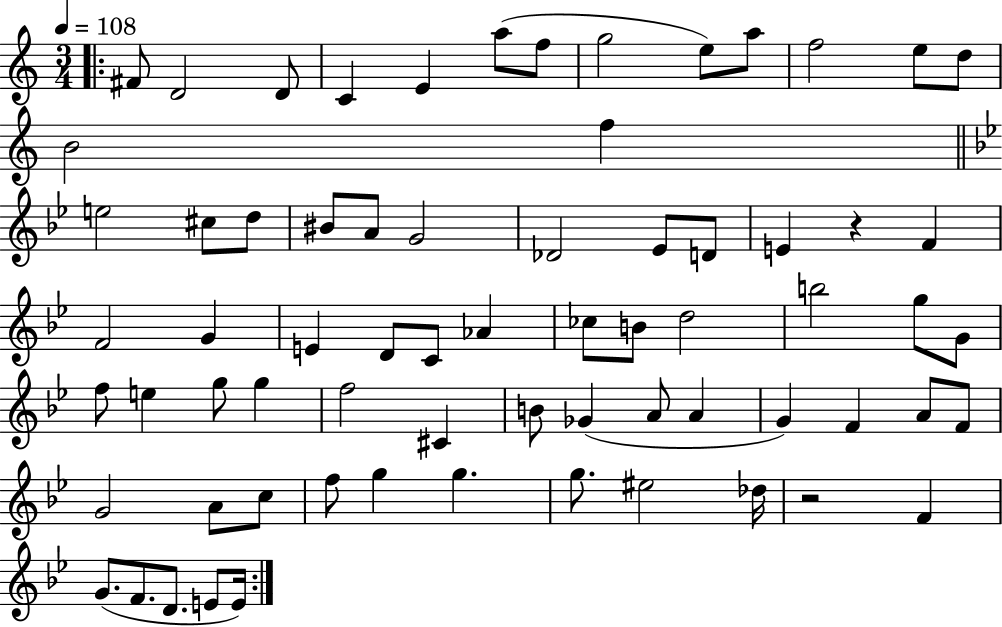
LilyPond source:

{
  \clef treble
  \numericTimeSignature
  \time 3/4
  \key c \major
  \tempo 4 = 108
  \repeat volta 2 { \bar ".|:" fis'8 d'2 d'8 | c'4 e'4 a''8( f''8 | g''2 e''8) a''8 | f''2 e''8 d''8 | \break b'2 f''4 | \bar "||" \break \key g \minor e''2 cis''8 d''8 | bis'8 a'8 g'2 | des'2 ees'8 d'8 | e'4 r4 f'4 | \break f'2 g'4 | e'4 d'8 c'8 aes'4 | ces''8 b'8 d''2 | b''2 g''8 g'8 | \break f''8 e''4 g''8 g''4 | f''2 cis'4 | b'8 ges'4( a'8 a'4 | g'4) f'4 a'8 f'8 | \break g'2 a'8 c''8 | f''8 g''4 g''4. | g''8. eis''2 des''16 | r2 f'4 | \break g'8.( f'8. d'8. e'8 e'16) | }
}